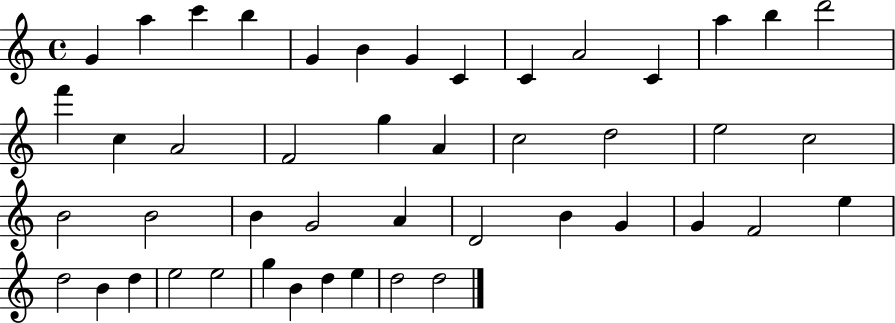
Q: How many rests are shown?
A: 0